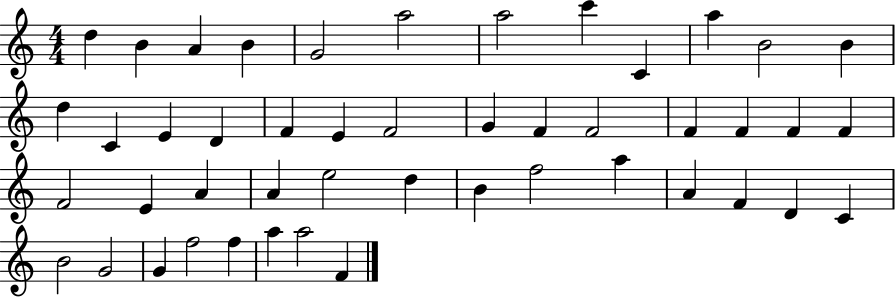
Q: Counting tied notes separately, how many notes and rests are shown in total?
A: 47